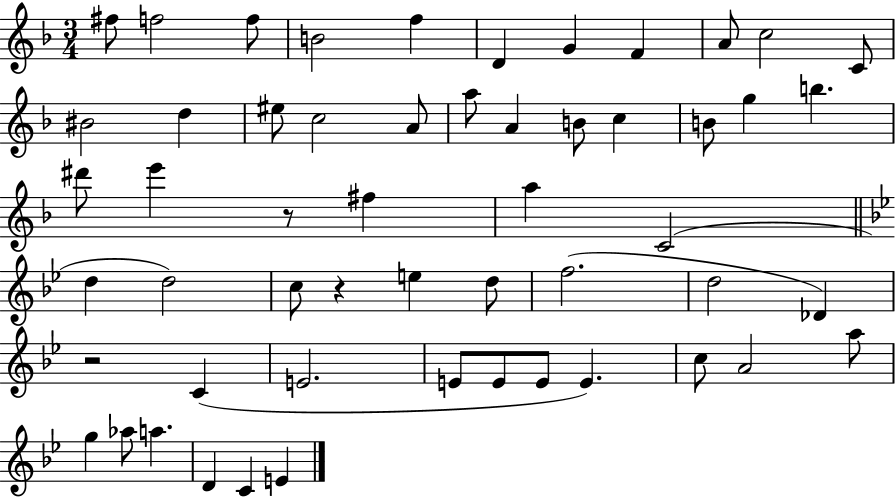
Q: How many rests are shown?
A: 3